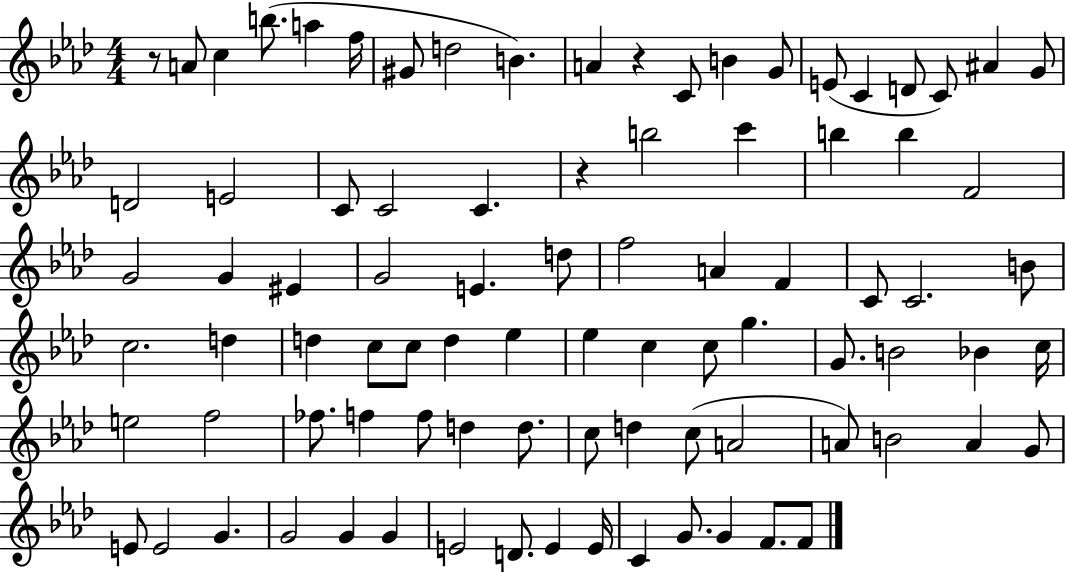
{
  \clef treble
  \numericTimeSignature
  \time 4/4
  \key aes \major
  r8 a'8 c''4 b''8.( a''4 f''16 | gis'8 d''2 b'4.) | a'4 r4 c'8 b'4 g'8 | e'8( c'4 d'8 c'8) ais'4 g'8 | \break d'2 e'2 | c'8 c'2 c'4. | r4 b''2 c'''4 | b''4 b''4 f'2 | \break g'2 g'4 eis'4 | g'2 e'4. d''8 | f''2 a'4 f'4 | c'8 c'2. b'8 | \break c''2. d''4 | d''4 c''8 c''8 d''4 ees''4 | ees''4 c''4 c''8 g''4. | g'8. b'2 bes'4 c''16 | \break e''2 f''2 | fes''8. f''4 f''8 d''4 d''8. | c''8 d''4 c''8( a'2 | a'8) b'2 a'4 g'8 | \break e'8 e'2 g'4. | g'2 g'4 g'4 | e'2 d'8. e'4 e'16 | c'4 g'8. g'4 f'8. f'8 | \break \bar "|."
}